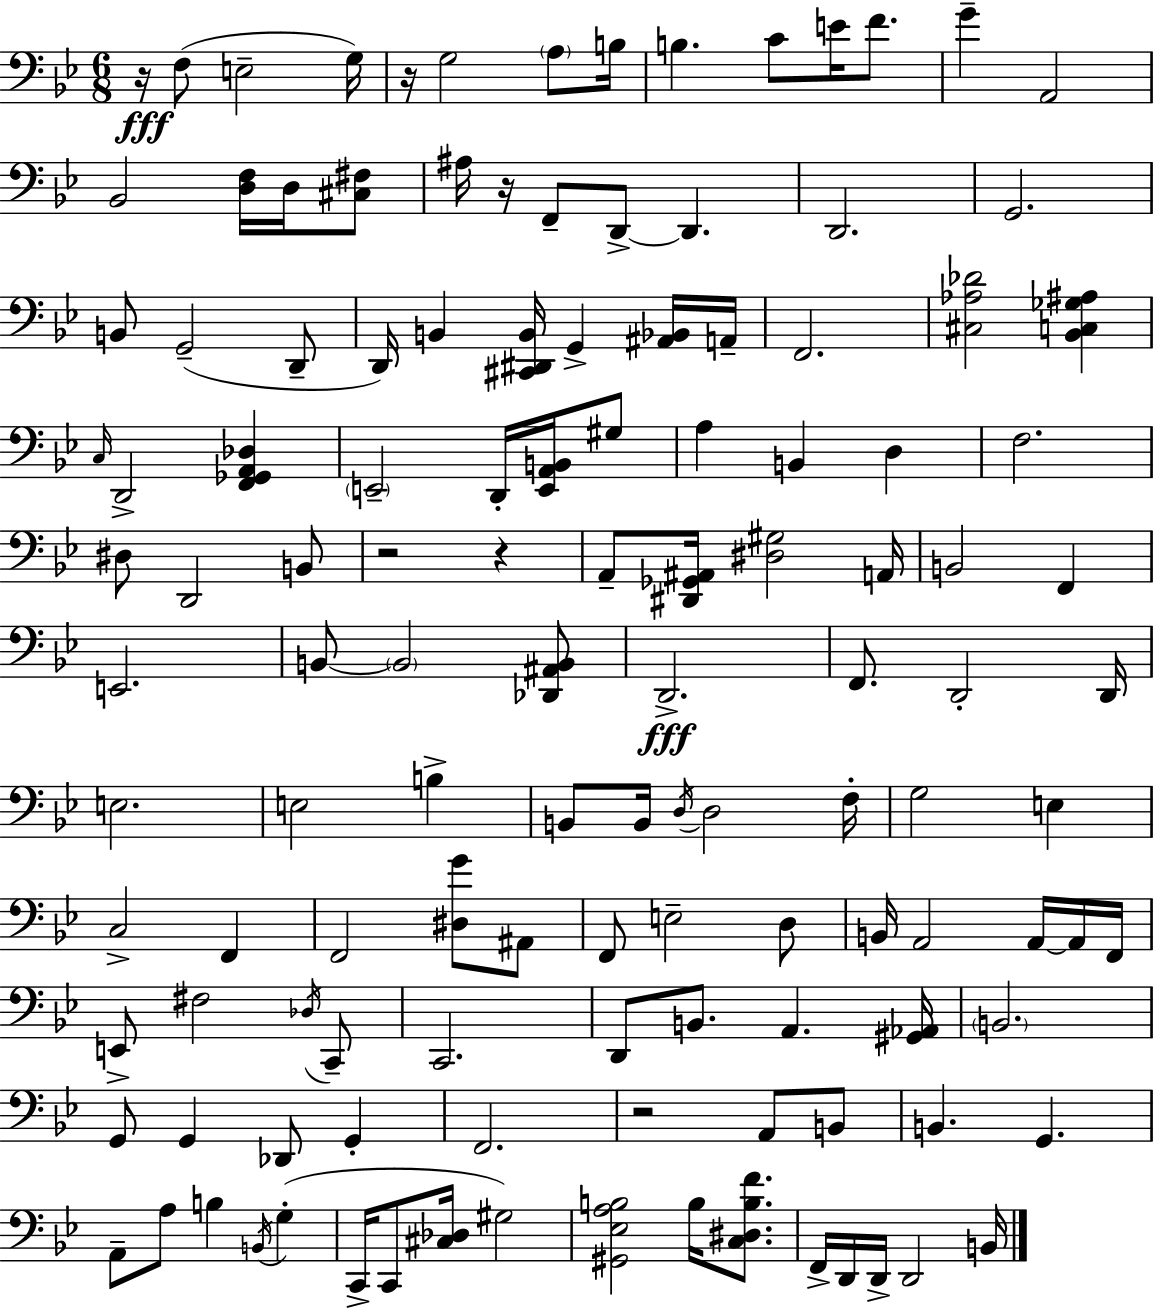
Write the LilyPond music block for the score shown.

{
  \clef bass
  \numericTimeSignature
  \time 6/8
  \key bes \major
  r16\fff f8( e2-- g16) | r16 g2 \parenthesize a8 b16 | b4. c'8 e'16 f'8. | g'4-- a,2 | \break bes,2 <d f>16 d16 <cis fis>8 | ais16 r16 f,8-- d,8->~ d,4. | d,2. | g,2. | \break b,8 g,2--( d,8-- | d,16) b,4 <cis, dis, b,>16 g,4-> <ais, bes,>16 a,16-- | f,2. | <cis aes des'>2 <bes, c ges ais>4 | \break \grace { c16 } d,2-> <f, ges, a, des>4 | \parenthesize e,2-- d,16-. <e, a, b,>16 gis8 | a4 b,4 d4 | f2. | \break dis8 d,2 b,8 | r2 r4 | a,8-- <dis, ges, ais,>16 <dis gis>2 a,16 | b,2 f,4 | \break e,2. | b,8~ \parenthesize b,2 <des, ais, b,>8 | d,2.->\fff | f,8. d,2-. d,16 | \break e2. | e2 b4-> | b,8 b,16 \acciaccatura { d16 } d2 f16-. | g2 e4 | \break c2-> f,4 | f,2 <dis g'>8 ais,8 | f,8 e2-- d8 | b,16 a,2 a,16~ a,16 f,16 | \break e,8-> fis2 \acciaccatura { des16 } c,8-- | c,2. | d,8 b,8. a,4. <gis, aes,>16 | \parenthesize b,2. | \break g,8 g,4 des,8 g,4-. | f,2. | r2 a,8 b,8 | b,4. g,4. | \break a,8-- a8 b4 \acciaccatura { b,16 } g4-.( | c,16-> c,8 <cis des>16 gis2) | <gis, ees a b>2 b16 <c dis b f'>8. | f,16-> d,16 d,16-> d,2 b,16 | \break \bar "|."
}